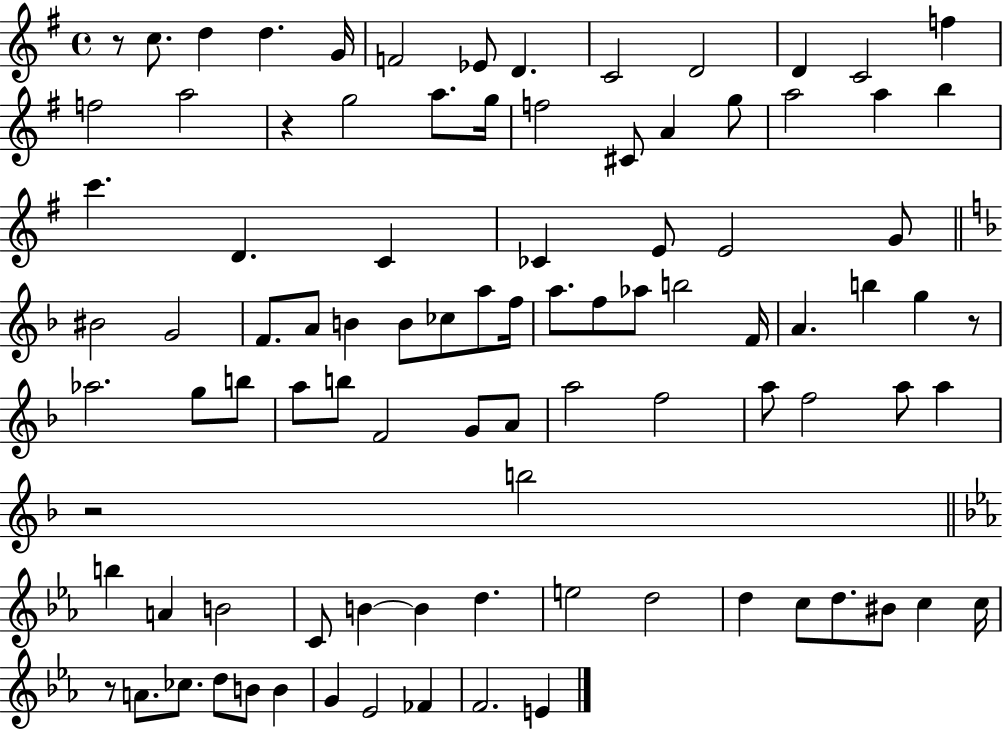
R/e C5/e. D5/q D5/q. G4/s F4/h Eb4/e D4/q. C4/h D4/h D4/q C4/h F5/q F5/h A5/h R/q G5/h A5/e. G5/s F5/h C#4/e A4/q G5/e A5/h A5/q B5/q C6/q. D4/q. C4/q Cb4/q E4/e E4/h G4/e B#4/h G4/h F4/e. A4/e B4/q B4/e Cb5/e A5/e F5/s A5/e. F5/e Ab5/e B5/h F4/s A4/q. B5/q G5/q R/e Ab5/h. G5/e B5/e A5/e B5/e F4/h G4/e A4/e A5/h F5/h A5/e F5/h A5/e A5/q R/h B5/h B5/q A4/q B4/h C4/e B4/q B4/q D5/q. E5/h D5/h D5/q C5/e D5/e. B#4/e C5/q C5/s R/e A4/e. Cb5/e. D5/e B4/e B4/q G4/q Eb4/h Fb4/q F4/h. E4/q